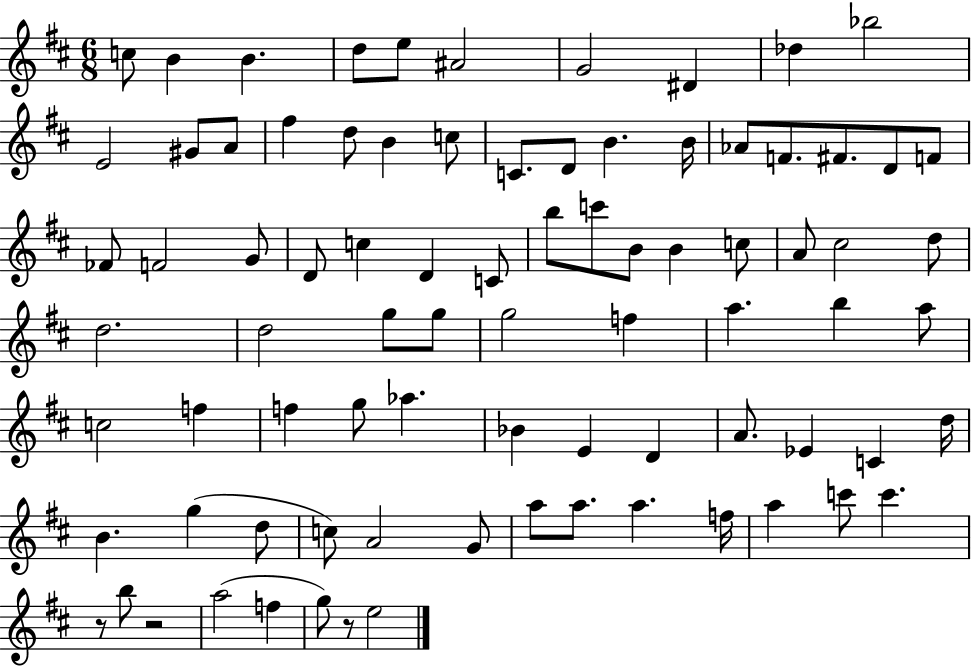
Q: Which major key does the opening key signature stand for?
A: D major